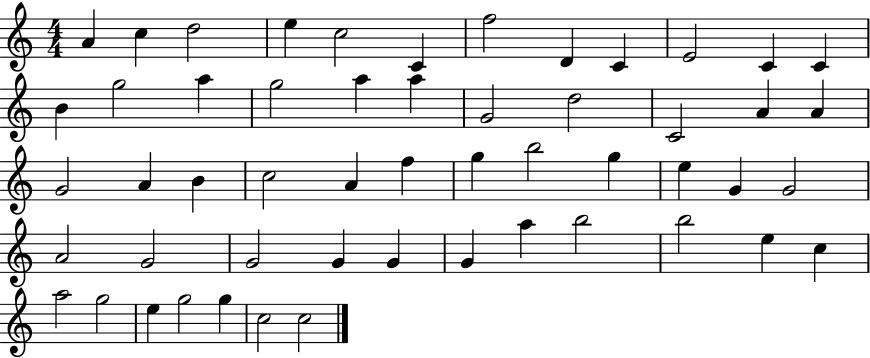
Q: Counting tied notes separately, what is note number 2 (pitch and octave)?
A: C5